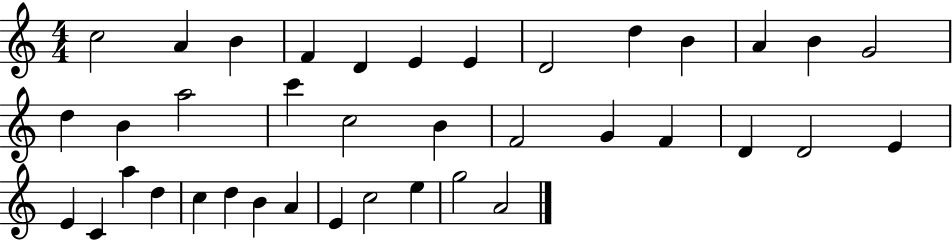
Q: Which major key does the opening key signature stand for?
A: C major